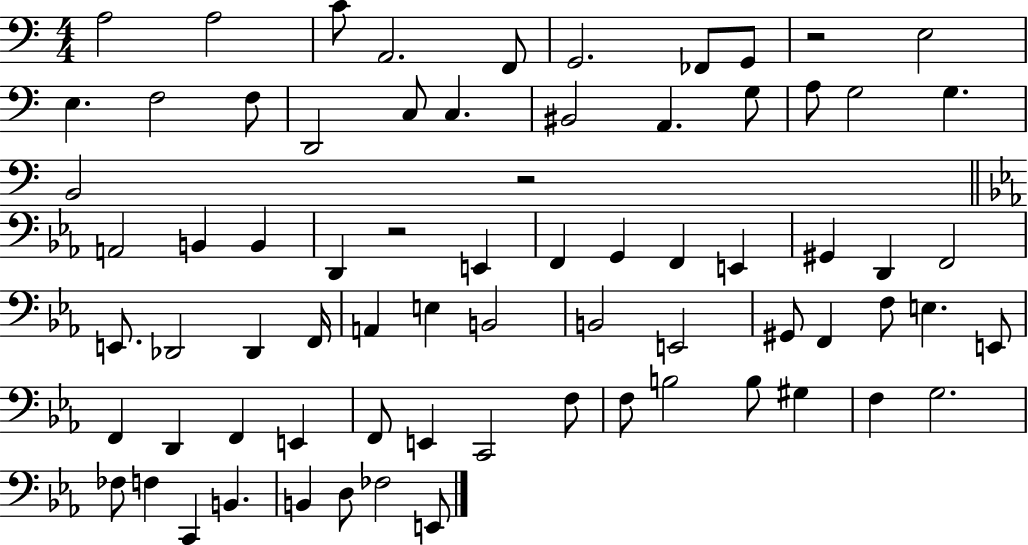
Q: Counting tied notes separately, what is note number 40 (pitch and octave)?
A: E3